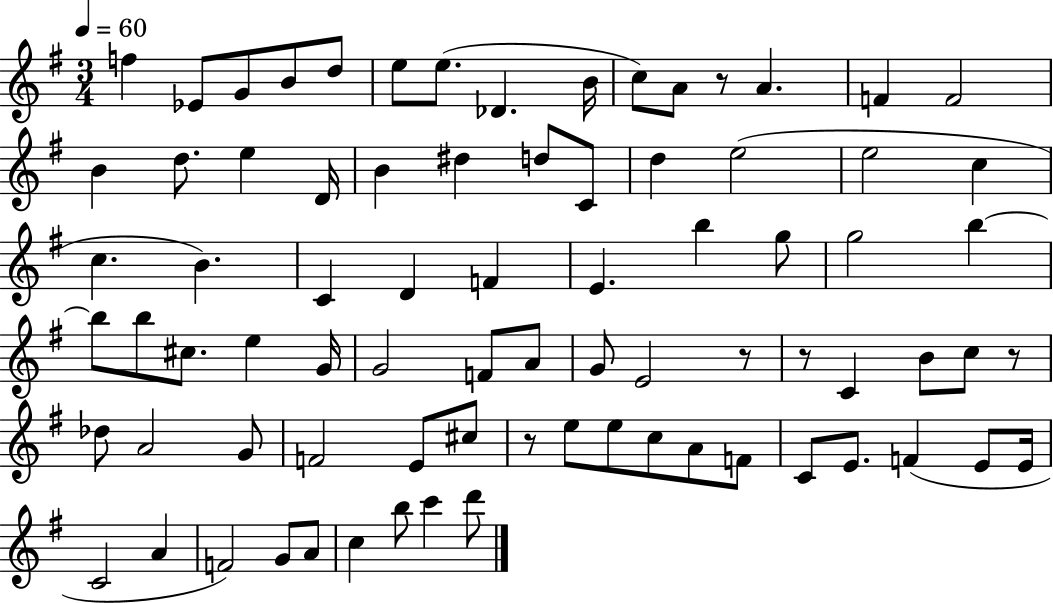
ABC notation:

X:1
T:
M:3/4
L:1/8
Q:1/4=60
K:G
=f2 _E G B d | e (e3/2 _D3 B/2 | c) A z A3 | =F2 =F4 |
B2 d3/2 e2 D/2 | B2 ^d2 =d C | d2 (e4 | e4 c2 |
c3 B3) | C2 D2 =F2 | E3 b2 g | g4 b2- |
b b ^c3/2 e2 G/2 | G4 =F A | G E4 z | z C2 B c z |
_d A4 G | =F4 E ^c | z e e c A =F | C E3/2 (=F2 E E/2 |
C4 A2 | =F4) G A | c2 b c'2 d' |]